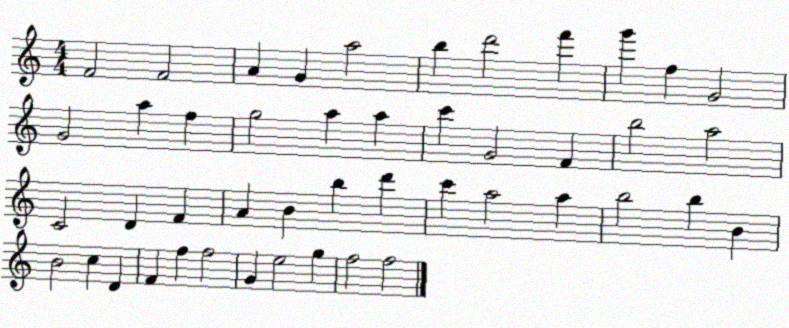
X:1
T:
M:4/4
L:1/8
K:C
F4 F4 | A2 G2 a4 | b2 d'4 f'2 | g'2 f2 G4 |
G4 a2 f2 | g4 a2 a2 | c'2 G4 F2 | b4 a4 |
C4 D2 F2 | A2 B2 b2 d'2 | c'2 a4 a2 | b4 b2 B2 |
B4 c2 D2 | F2 f2 f4 | G2 e4 g2 | f4 f4 |]